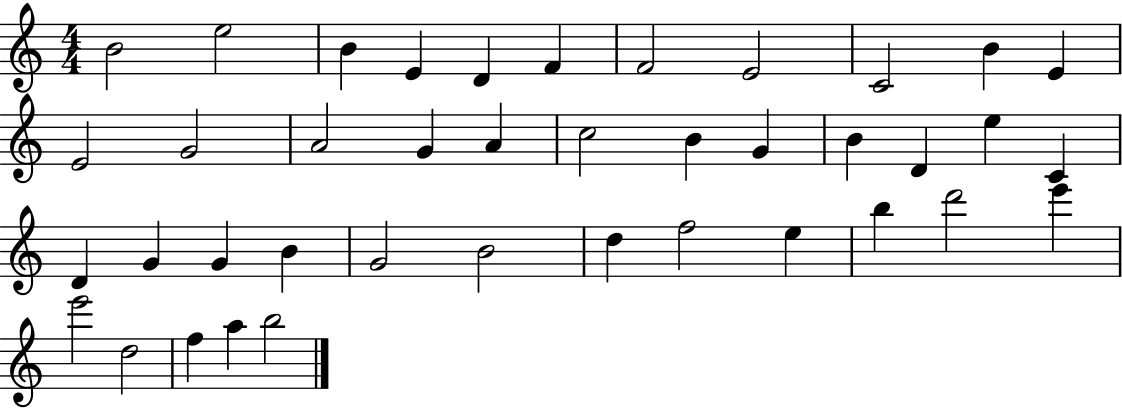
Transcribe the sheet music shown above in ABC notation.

X:1
T:
M:4/4
L:1/8
K:C
B4 e4 | B2 E2 D2 F2 | F4 E4 | C4 B2 E2 |
E4 G4 | A4 G2 A2 | c4 B2 G2 | B2 D2 e2 C2 |
D2 G2 G2 B2 | G4 B4 | d2 f4 e2 | b2 d'4 e'2 |
e'4 d4 | f2 a2 b4 |]